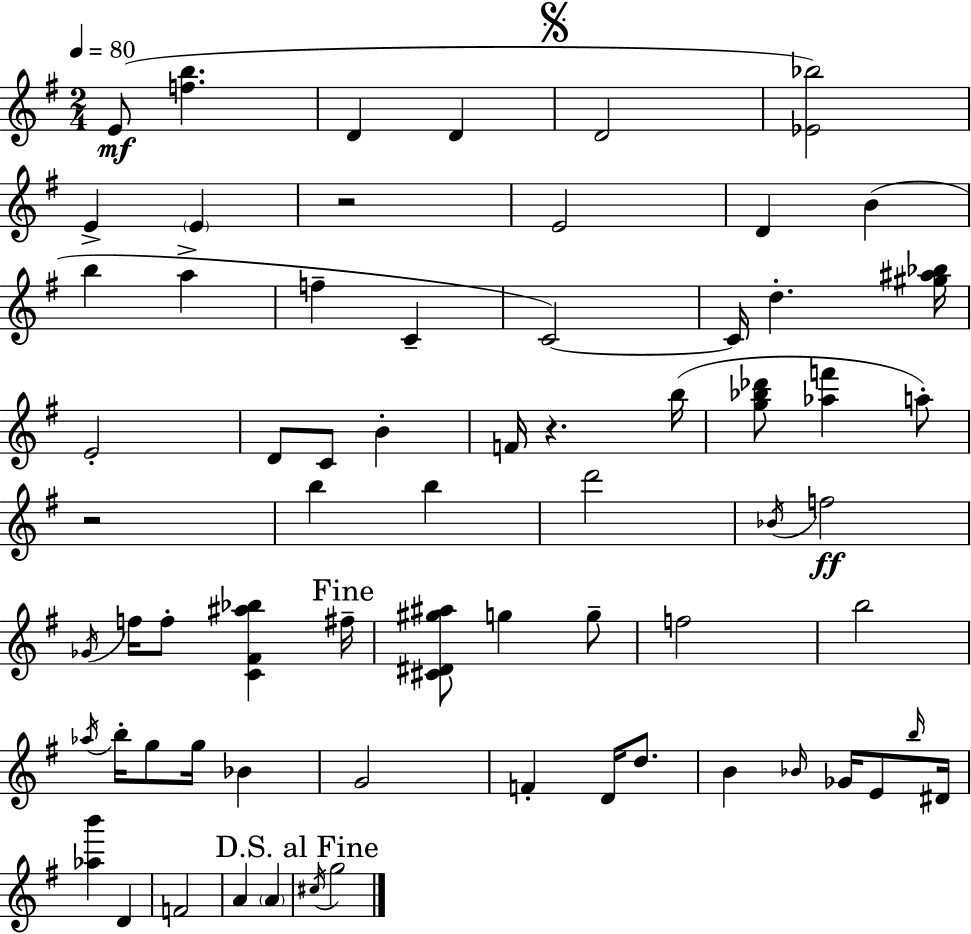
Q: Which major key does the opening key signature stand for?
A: G major